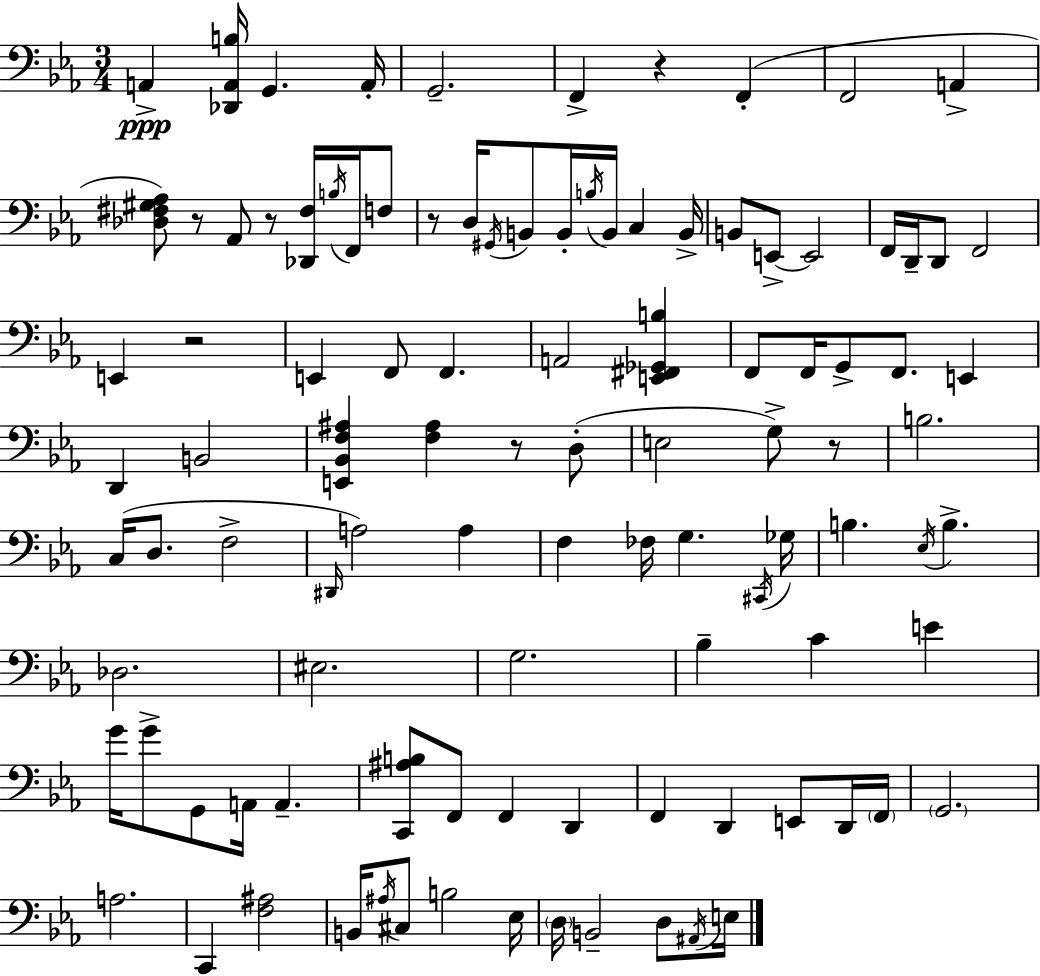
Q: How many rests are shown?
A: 7